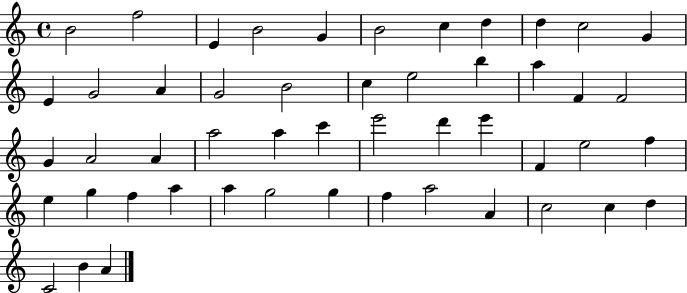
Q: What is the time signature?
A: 4/4